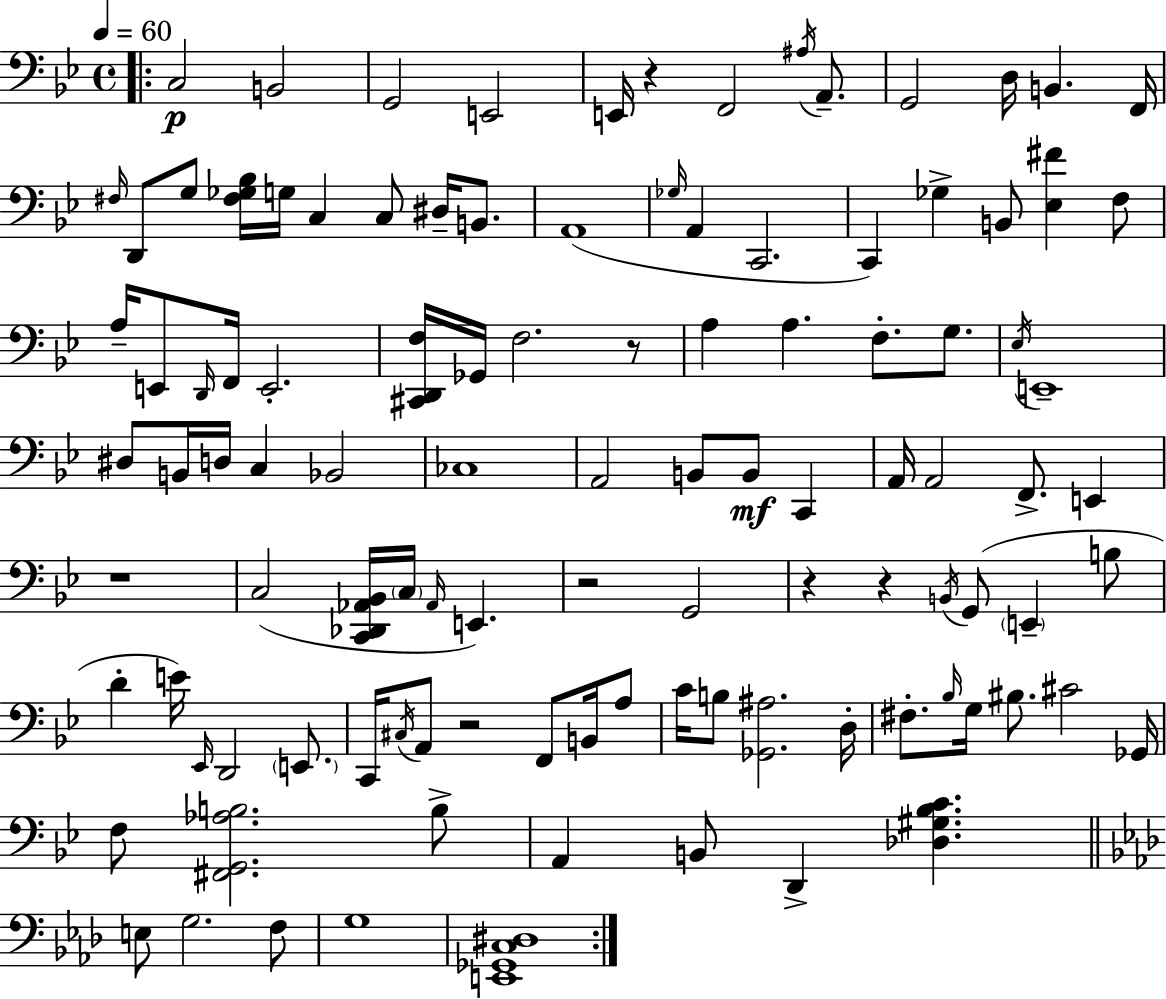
X:1
T:
M:C
L:1/8
Q:1/4=60
K:Gm clef=bass
|: !p!C,4 =B,,4 | G,,4 =E,,4 | =E,,/2 z2 F,,4 {/^A,/2} !tenuto!=A,,3/2 | G,,4 D,/2 =B,,3 F,,/2 |
{^F,/2} D,, G, [^F,_G,B,]/2 =G,/2 C,2 C, !tenuto!^D,/2 =B,,3/2 | (A,,8 | {_G,/2} A,,2 C,,6 | C,,2) !accent!_G,2 =B,, [E,^F]2 =F, |
!tenuto!A,/2 =E,, {D,,/2} F,,/2 .=E,,6 | [^C,,D,,F,]/2 _G,,/2 F,6 z | A,2 A,3 .F,3/2 G,3/2 | {/E,/2} !tenuto!=E,,8 |
^D, =B,,/2 =D,/2 C,2 _B,,4 | _C,8 | A,,4 =B,, !mf!=B,, C,,2 | A,,/2 A,,4 !accent!F,,3/2 =E,,2 |
z8 | (C,4 [C,,_D,,_A,,B,,]/2 C,/2 {_A,,/2} =E,,3) | z4 G,,4 | z2 z2 {/=B,,/2} (G,, !tenuto!=E,,2 =B, |
.D2 =E/2) {_E,,/2} D,,4 =E,,3/2 | C,,/2 {/^C,/2} A,, z4 F,, =B,,/2 A, | C/2 =B, [_G,,^A,]6 .D,/2 | .^F,3/2 {B,/2} G,/2 ^B,3/2 ^C4 _G,,/2 |
F, [^F,,G,,_A,=B,]6 !accent!=B, | A,,2 =B,, !accent!D,,2 [_D,^G,_B,C]3 ||
K:Fm clef=bass
=E, G,6 F, | G,8 | [=E,,_G,,C,^D,]8 :|